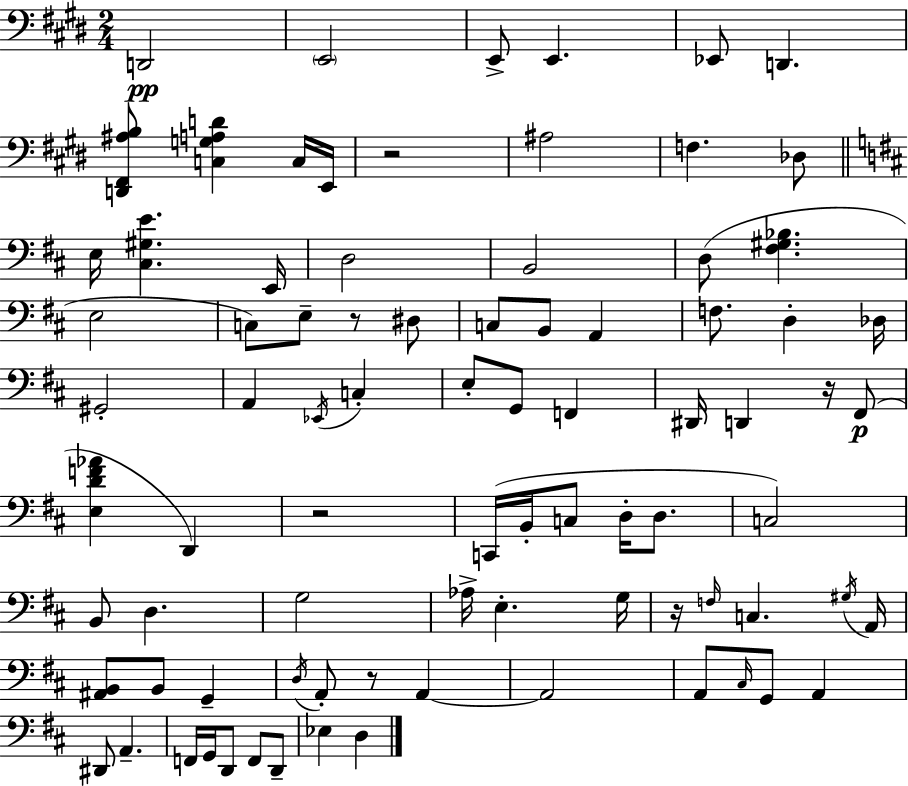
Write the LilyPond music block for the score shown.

{
  \clef bass
  \numericTimeSignature
  \time 2/4
  \key e \major
  d,2\pp | \parenthesize e,2 | e,8-> e,4. | ees,8 d,4. | \break <d, fis, ais b>8 <c g a d'>4 c16 e,16 | r2 | ais2 | f4. des8 | \break \bar "||" \break \key b \minor e16 <cis gis e'>4. e,16 | d2 | b,2 | d8( <fis gis bes>4. | \break e2 | c8) e8-- r8 dis8 | c8 b,8 a,4 | f8. d4-. des16 | \break gis,2-. | a,4 \acciaccatura { ees,16 } c4-. | e8-. g,8 f,4 | dis,16 d,4 r16 fis,8(\p | \break <e d' f' aes'>4 d,4) | r2 | c,16( b,16-. c8 d16-. d8. | c2) | \break b,8 d4. | g2 | aes16-> e4.-. g16 | r16 \grace { f16 } c4. \acciaccatura { gis16 } a,16 | \break <ais, b,>8 b,8 g,4-- | \acciaccatura { d16 } a,8-. r8 a,4~ | a,2 | a,8 \grace { cis16 } g,8 a,4 | \break dis,8 a,4.-- | f,16 g,16 d,8 f,8 d,8-- | ees4 d4 | \bar "|."
}